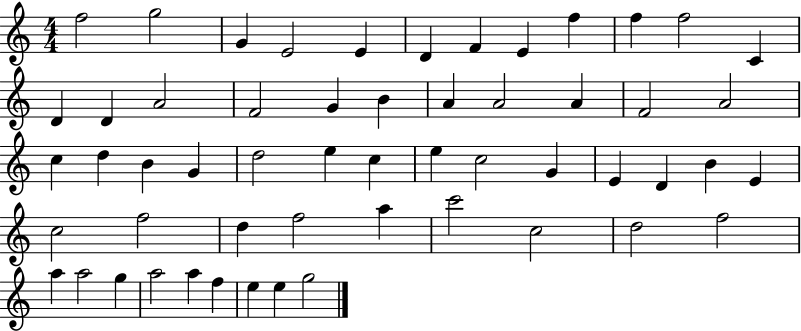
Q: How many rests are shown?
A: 0